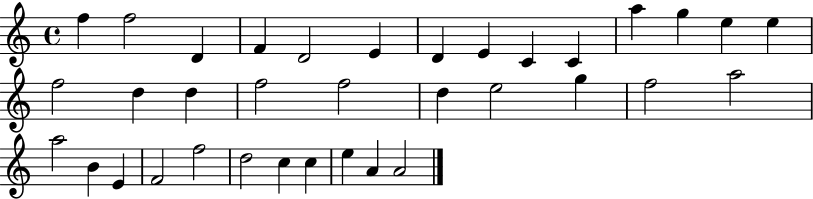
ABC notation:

X:1
T:
M:C
L:1/8
K:C
f2 f4 D2 | F2 D4 E2 | D2 E2 C2 C2 | a2 g2 e2 e2 |
f4 d2 d2 | f4 f4 | d2 e4 g2 | f4 a4 |
a4 B2 E2 | F4 f4 | d4 c2 c2 | e2 A2 A4 |]